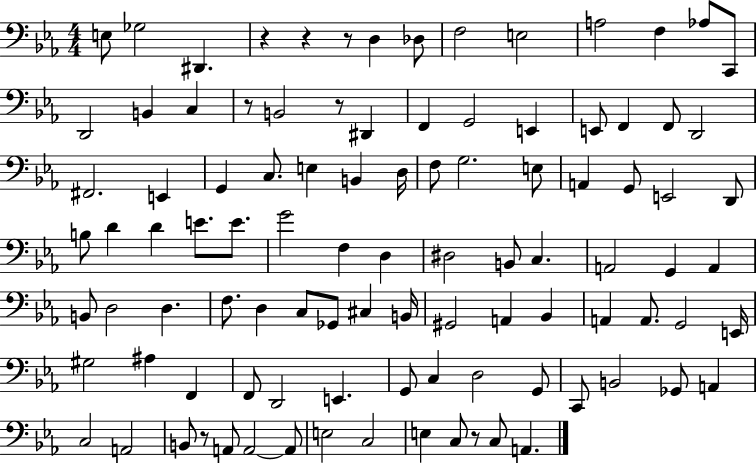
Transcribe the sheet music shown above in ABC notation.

X:1
T:
M:4/4
L:1/8
K:Eb clef=bass
=E, _G,4 ^D,,3 | z2 z2 z D,2 _D, | F,4 =E,4 | =A,4 F,2 _A, C,, |
D,,4 =B,,2 C,2 | z =B,,4 z ^D,,2 | F,,2 G,,4 =E,,2 | =E,, F,,2 F,, D,,4 |
^F,,6 =E,,2 | G,,2 C,3/2 =E,2 =B,,2 D,/2 | F, G,6 =E, | =A,,2 G,, =E,,4 D,, |
=B, D2 D2 =E3/2 =E3/2 | G4 F,2 D,2 | ^D,4 =B,, C,3 | =A,,4 G,,2 =A,,2 |
=B,, D,4 D,3 | F,3/2 D,2 C, _G,, ^C,2 =B,,/2 | ^G,,4 =A,,2 B,,2 | =A,,2 =A,,3/2 G,,4 =E,,/2 |
^G,4 ^A,2 F,,2 | F,, D,,4 =E,,3 | G,, C,2 D,4 G,, | C,, =B,,4 _G,, =A,,2 |
C,4 =A,,4 | =B,, z =A,, =A,,4- =A,, | =E,4 C,4 | =E,2 C, z C, =A,,3 |]